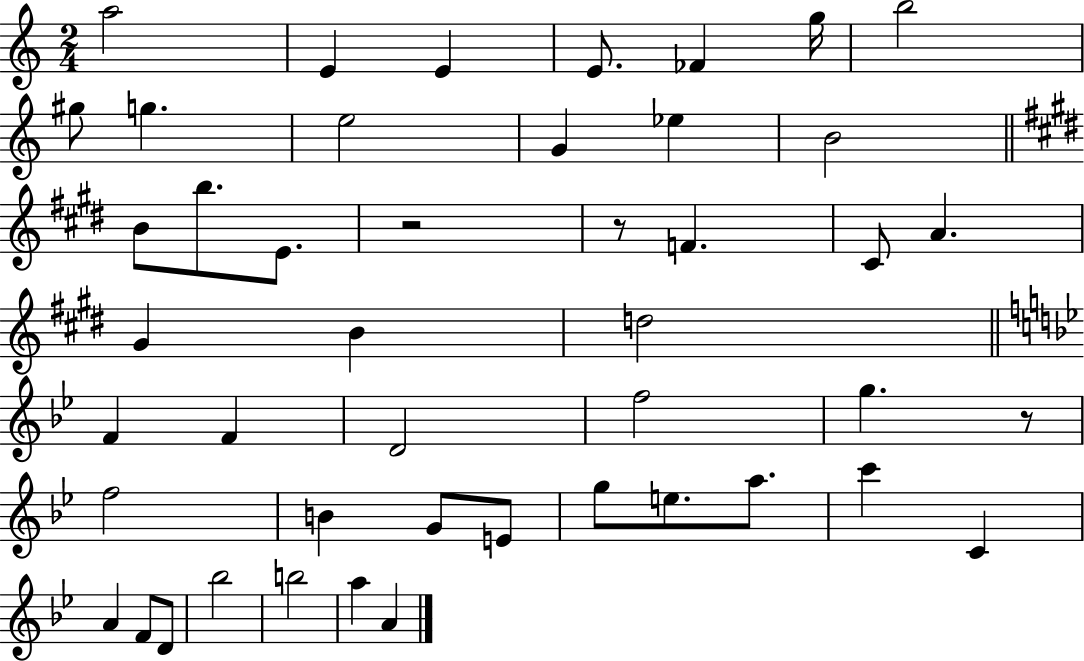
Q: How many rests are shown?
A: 3